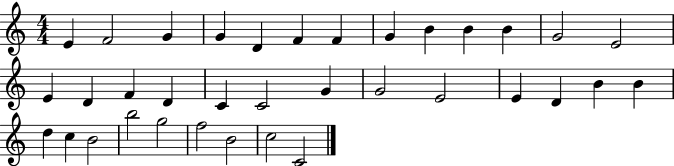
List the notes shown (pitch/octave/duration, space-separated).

E4/q F4/h G4/q G4/q D4/q F4/q F4/q G4/q B4/q B4/q B4/q G4/h E4/h E4/q D4/q F4/q D4/q C4/q C4/h G4/q G4/h E4/h E4/q D4/q B4/q B4/q D5/q C5/q B4/h B5/h G5/h F5/h B4/h C5/h C4/h